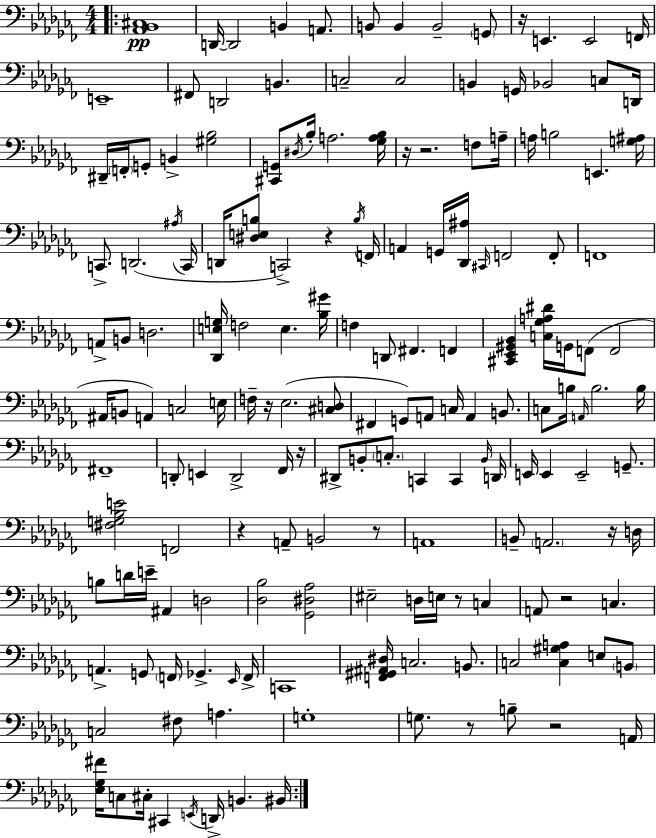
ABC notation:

X:1
T:
M:4/4
L:1/8
K:Abm clef=bass
|: !pp![A,,B,,^C,]8 | =D,,/2- =D,,4 =B,,2 =A,,3/2 | =B,, =B,,2 !tenuto!=B,,4 =G,, | z/2 =E,,3 =E,,4 =F,,/2 |
!tenuto!=E,,8 | ^F,, =D,,4 =B,,3 | !tenuto!=C,4 =C,4 | =B,,2 =G,,/2 _B,,4 =C, =D,,/2 |
!tenuto!^D,,/2 .=F,,/2 .=G,, !accent!=B,,2 [^G,_B,]4 | [^C,,=G,,] {/^D,/2} .B,/2 =A,6 [_G,=A,B,]/2 | z/2 z6 =F, !tenuto!=A,/2 | =A,/2 =B,4 =E,,3 [=G,^A,]/2 |
!accent!=C,,3/2 (=D,,6 {/^A,/2} =C,,/2 | =D,,/2 [^D,=E,=B,] !accent!=C,,4) z2 {/=B,/2} =F,,/2 | =A,,2 =G,,/2 [D,,^A,]/2 {^C,,/2} =F,,4 .=F,, | =F,,8 |
!accent!=A,, =B,, =D,6 | [D,,=E,=G,]/2 =F,4 =E,3 [B,^G]/2 | =F,2 =D,, ^F,,3 =F,,2 | [^C,,E,,^G,,B,,]2 [=C,_G,=A,^D]/2 =G,,/2 (=F,, =F,,4 |
^A,,/2 =B,, =A,,2) =C,4 =E,/2 | !tenuto!=F,/2 z/2 (E,6 [^C,=D,] | ^F,,2 =G,,) =A,, =C,/2 =A,,2 =B,,3/2 | =C, =B,/2 {=A,,/2} =B,6 =B,/2 |
!tenuto!^F,,8 | .=D,, =E,,2 !accent!=D,,4 F,,/2 z/2 | !accent!^D,, .=B,, .=C,3/2 =C,,2 =C,,2 {=B,,/2} =D,,/2 | =E,,/2 =E,,2 !tenuto!=E,,4 !tenuto!=G,,3/2 |
[^F,=G,B,=E]4 =F,,4 | z2 !tenuto!=A,, =B,,4 z | =A,,8 | !tenuto!=B,, =A,,6 z/2 =D,/2 |
=B, =D/2 !tenuto!=E/2 ^A,,2 =D,4 | [D,B,]4 [G,,^D,A,]4 | !tenuto!^E,4 =D,/2 =E,/2 z =C,2 | =A,, z4 =C,3 |
!accent!=A,,3 =G,, =F,,/2 !accent!_G,,3 {E,,/2} !accent!=F,,/2 | =C,,8 | [=F,,^G,,^A,,^D,]/2 =C,6 =B,,3/2 | =C,4 [=C,^G,=A,]2 =E, =B,, |
=C,4 ^F, =A,3 | .=G,8 | =G,3/2 z !tenuto!=B, z4 =A,,/2 | [E,G,^F]/2 =C, .^C,/2 ^C,,2 {/=E,,/2} !accent!=D,,/2 =B,,3 ^B,,/2 :|